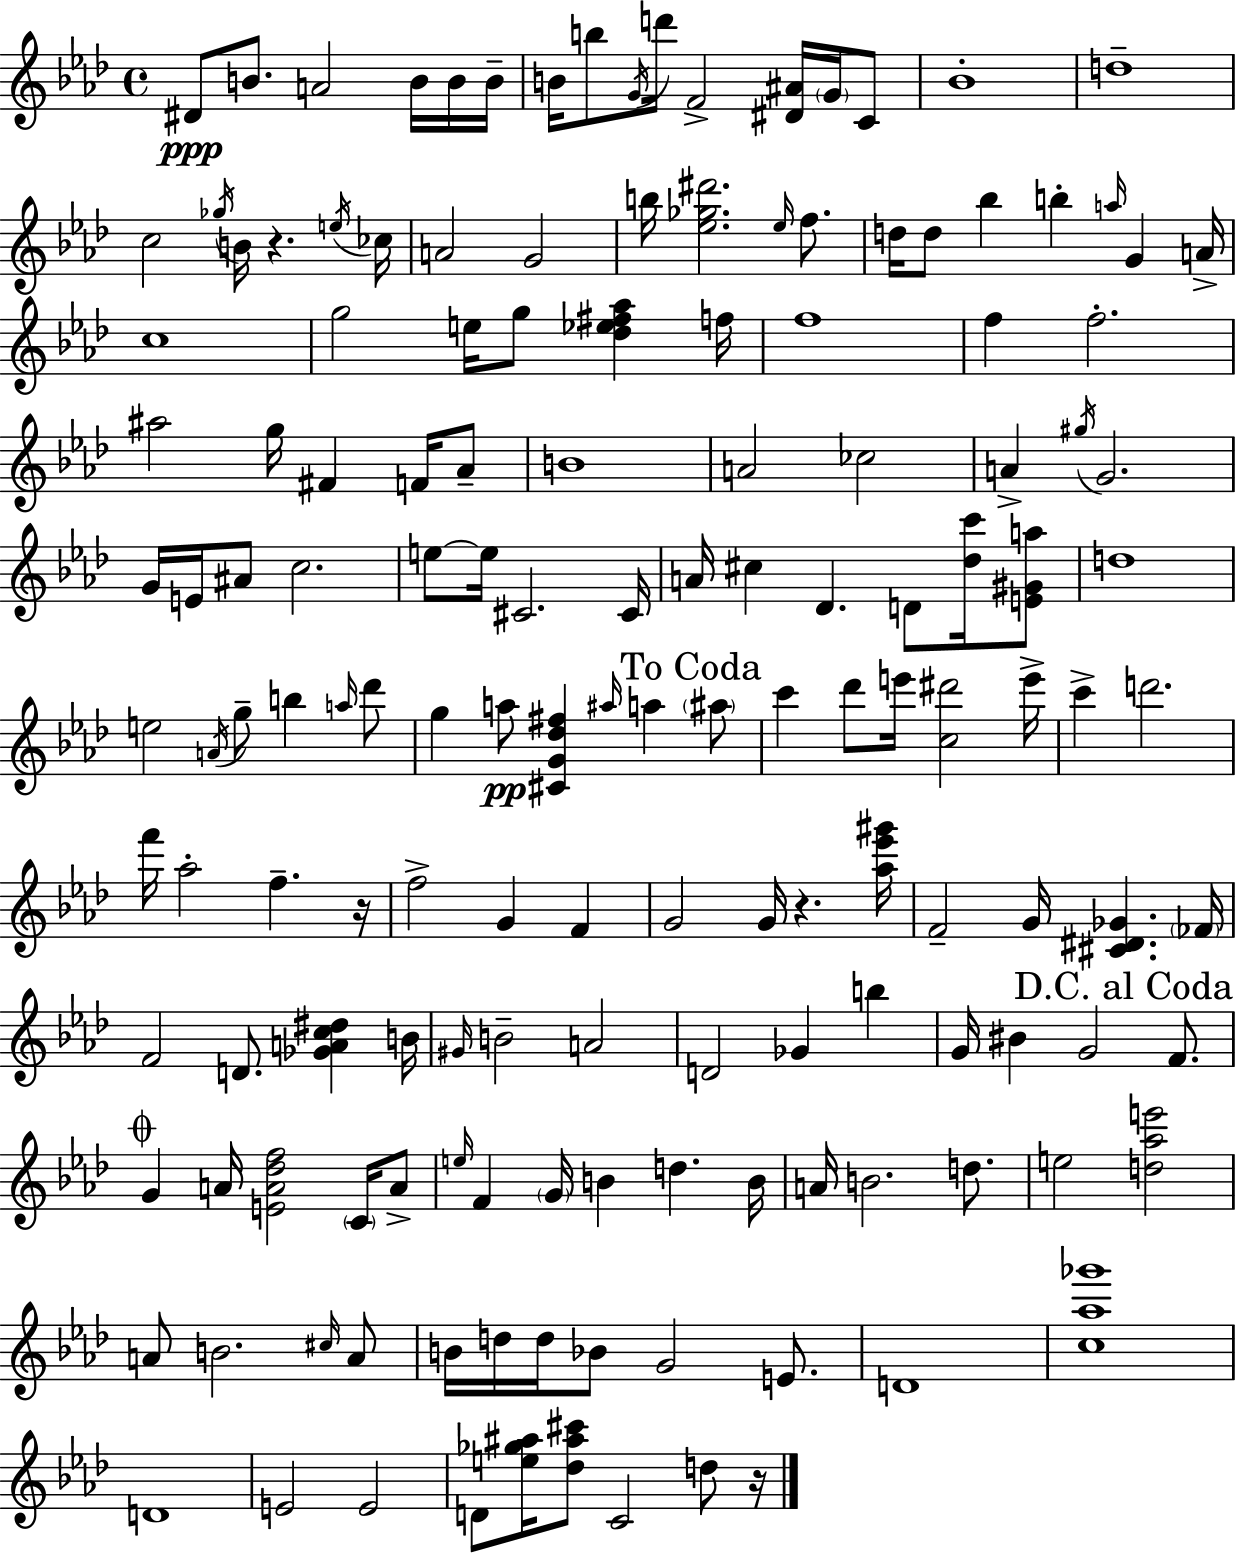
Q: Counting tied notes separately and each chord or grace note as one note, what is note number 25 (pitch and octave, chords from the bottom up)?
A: [Eb5,Gb5,D#6]